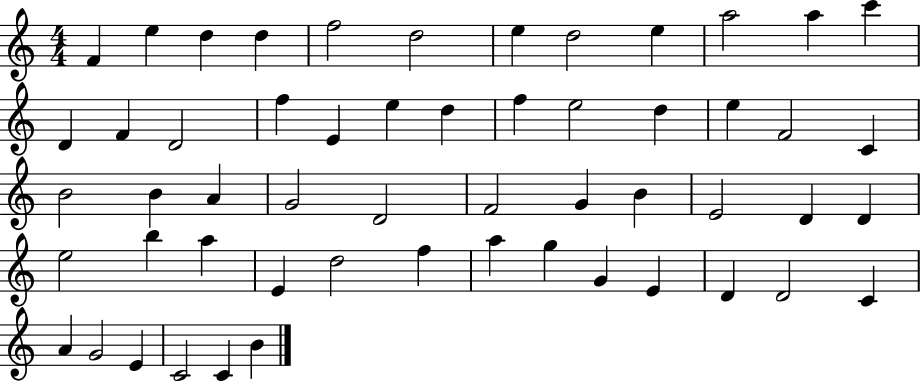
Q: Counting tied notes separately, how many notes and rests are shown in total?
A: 55